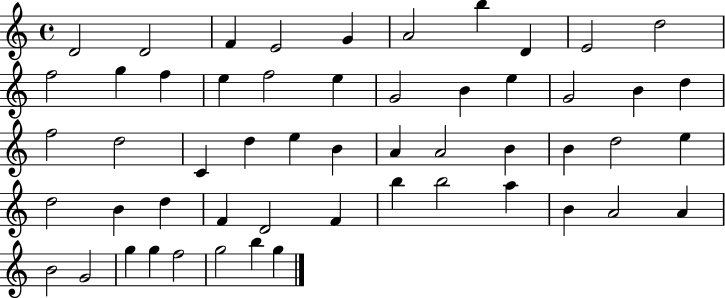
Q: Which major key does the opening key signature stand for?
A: C major